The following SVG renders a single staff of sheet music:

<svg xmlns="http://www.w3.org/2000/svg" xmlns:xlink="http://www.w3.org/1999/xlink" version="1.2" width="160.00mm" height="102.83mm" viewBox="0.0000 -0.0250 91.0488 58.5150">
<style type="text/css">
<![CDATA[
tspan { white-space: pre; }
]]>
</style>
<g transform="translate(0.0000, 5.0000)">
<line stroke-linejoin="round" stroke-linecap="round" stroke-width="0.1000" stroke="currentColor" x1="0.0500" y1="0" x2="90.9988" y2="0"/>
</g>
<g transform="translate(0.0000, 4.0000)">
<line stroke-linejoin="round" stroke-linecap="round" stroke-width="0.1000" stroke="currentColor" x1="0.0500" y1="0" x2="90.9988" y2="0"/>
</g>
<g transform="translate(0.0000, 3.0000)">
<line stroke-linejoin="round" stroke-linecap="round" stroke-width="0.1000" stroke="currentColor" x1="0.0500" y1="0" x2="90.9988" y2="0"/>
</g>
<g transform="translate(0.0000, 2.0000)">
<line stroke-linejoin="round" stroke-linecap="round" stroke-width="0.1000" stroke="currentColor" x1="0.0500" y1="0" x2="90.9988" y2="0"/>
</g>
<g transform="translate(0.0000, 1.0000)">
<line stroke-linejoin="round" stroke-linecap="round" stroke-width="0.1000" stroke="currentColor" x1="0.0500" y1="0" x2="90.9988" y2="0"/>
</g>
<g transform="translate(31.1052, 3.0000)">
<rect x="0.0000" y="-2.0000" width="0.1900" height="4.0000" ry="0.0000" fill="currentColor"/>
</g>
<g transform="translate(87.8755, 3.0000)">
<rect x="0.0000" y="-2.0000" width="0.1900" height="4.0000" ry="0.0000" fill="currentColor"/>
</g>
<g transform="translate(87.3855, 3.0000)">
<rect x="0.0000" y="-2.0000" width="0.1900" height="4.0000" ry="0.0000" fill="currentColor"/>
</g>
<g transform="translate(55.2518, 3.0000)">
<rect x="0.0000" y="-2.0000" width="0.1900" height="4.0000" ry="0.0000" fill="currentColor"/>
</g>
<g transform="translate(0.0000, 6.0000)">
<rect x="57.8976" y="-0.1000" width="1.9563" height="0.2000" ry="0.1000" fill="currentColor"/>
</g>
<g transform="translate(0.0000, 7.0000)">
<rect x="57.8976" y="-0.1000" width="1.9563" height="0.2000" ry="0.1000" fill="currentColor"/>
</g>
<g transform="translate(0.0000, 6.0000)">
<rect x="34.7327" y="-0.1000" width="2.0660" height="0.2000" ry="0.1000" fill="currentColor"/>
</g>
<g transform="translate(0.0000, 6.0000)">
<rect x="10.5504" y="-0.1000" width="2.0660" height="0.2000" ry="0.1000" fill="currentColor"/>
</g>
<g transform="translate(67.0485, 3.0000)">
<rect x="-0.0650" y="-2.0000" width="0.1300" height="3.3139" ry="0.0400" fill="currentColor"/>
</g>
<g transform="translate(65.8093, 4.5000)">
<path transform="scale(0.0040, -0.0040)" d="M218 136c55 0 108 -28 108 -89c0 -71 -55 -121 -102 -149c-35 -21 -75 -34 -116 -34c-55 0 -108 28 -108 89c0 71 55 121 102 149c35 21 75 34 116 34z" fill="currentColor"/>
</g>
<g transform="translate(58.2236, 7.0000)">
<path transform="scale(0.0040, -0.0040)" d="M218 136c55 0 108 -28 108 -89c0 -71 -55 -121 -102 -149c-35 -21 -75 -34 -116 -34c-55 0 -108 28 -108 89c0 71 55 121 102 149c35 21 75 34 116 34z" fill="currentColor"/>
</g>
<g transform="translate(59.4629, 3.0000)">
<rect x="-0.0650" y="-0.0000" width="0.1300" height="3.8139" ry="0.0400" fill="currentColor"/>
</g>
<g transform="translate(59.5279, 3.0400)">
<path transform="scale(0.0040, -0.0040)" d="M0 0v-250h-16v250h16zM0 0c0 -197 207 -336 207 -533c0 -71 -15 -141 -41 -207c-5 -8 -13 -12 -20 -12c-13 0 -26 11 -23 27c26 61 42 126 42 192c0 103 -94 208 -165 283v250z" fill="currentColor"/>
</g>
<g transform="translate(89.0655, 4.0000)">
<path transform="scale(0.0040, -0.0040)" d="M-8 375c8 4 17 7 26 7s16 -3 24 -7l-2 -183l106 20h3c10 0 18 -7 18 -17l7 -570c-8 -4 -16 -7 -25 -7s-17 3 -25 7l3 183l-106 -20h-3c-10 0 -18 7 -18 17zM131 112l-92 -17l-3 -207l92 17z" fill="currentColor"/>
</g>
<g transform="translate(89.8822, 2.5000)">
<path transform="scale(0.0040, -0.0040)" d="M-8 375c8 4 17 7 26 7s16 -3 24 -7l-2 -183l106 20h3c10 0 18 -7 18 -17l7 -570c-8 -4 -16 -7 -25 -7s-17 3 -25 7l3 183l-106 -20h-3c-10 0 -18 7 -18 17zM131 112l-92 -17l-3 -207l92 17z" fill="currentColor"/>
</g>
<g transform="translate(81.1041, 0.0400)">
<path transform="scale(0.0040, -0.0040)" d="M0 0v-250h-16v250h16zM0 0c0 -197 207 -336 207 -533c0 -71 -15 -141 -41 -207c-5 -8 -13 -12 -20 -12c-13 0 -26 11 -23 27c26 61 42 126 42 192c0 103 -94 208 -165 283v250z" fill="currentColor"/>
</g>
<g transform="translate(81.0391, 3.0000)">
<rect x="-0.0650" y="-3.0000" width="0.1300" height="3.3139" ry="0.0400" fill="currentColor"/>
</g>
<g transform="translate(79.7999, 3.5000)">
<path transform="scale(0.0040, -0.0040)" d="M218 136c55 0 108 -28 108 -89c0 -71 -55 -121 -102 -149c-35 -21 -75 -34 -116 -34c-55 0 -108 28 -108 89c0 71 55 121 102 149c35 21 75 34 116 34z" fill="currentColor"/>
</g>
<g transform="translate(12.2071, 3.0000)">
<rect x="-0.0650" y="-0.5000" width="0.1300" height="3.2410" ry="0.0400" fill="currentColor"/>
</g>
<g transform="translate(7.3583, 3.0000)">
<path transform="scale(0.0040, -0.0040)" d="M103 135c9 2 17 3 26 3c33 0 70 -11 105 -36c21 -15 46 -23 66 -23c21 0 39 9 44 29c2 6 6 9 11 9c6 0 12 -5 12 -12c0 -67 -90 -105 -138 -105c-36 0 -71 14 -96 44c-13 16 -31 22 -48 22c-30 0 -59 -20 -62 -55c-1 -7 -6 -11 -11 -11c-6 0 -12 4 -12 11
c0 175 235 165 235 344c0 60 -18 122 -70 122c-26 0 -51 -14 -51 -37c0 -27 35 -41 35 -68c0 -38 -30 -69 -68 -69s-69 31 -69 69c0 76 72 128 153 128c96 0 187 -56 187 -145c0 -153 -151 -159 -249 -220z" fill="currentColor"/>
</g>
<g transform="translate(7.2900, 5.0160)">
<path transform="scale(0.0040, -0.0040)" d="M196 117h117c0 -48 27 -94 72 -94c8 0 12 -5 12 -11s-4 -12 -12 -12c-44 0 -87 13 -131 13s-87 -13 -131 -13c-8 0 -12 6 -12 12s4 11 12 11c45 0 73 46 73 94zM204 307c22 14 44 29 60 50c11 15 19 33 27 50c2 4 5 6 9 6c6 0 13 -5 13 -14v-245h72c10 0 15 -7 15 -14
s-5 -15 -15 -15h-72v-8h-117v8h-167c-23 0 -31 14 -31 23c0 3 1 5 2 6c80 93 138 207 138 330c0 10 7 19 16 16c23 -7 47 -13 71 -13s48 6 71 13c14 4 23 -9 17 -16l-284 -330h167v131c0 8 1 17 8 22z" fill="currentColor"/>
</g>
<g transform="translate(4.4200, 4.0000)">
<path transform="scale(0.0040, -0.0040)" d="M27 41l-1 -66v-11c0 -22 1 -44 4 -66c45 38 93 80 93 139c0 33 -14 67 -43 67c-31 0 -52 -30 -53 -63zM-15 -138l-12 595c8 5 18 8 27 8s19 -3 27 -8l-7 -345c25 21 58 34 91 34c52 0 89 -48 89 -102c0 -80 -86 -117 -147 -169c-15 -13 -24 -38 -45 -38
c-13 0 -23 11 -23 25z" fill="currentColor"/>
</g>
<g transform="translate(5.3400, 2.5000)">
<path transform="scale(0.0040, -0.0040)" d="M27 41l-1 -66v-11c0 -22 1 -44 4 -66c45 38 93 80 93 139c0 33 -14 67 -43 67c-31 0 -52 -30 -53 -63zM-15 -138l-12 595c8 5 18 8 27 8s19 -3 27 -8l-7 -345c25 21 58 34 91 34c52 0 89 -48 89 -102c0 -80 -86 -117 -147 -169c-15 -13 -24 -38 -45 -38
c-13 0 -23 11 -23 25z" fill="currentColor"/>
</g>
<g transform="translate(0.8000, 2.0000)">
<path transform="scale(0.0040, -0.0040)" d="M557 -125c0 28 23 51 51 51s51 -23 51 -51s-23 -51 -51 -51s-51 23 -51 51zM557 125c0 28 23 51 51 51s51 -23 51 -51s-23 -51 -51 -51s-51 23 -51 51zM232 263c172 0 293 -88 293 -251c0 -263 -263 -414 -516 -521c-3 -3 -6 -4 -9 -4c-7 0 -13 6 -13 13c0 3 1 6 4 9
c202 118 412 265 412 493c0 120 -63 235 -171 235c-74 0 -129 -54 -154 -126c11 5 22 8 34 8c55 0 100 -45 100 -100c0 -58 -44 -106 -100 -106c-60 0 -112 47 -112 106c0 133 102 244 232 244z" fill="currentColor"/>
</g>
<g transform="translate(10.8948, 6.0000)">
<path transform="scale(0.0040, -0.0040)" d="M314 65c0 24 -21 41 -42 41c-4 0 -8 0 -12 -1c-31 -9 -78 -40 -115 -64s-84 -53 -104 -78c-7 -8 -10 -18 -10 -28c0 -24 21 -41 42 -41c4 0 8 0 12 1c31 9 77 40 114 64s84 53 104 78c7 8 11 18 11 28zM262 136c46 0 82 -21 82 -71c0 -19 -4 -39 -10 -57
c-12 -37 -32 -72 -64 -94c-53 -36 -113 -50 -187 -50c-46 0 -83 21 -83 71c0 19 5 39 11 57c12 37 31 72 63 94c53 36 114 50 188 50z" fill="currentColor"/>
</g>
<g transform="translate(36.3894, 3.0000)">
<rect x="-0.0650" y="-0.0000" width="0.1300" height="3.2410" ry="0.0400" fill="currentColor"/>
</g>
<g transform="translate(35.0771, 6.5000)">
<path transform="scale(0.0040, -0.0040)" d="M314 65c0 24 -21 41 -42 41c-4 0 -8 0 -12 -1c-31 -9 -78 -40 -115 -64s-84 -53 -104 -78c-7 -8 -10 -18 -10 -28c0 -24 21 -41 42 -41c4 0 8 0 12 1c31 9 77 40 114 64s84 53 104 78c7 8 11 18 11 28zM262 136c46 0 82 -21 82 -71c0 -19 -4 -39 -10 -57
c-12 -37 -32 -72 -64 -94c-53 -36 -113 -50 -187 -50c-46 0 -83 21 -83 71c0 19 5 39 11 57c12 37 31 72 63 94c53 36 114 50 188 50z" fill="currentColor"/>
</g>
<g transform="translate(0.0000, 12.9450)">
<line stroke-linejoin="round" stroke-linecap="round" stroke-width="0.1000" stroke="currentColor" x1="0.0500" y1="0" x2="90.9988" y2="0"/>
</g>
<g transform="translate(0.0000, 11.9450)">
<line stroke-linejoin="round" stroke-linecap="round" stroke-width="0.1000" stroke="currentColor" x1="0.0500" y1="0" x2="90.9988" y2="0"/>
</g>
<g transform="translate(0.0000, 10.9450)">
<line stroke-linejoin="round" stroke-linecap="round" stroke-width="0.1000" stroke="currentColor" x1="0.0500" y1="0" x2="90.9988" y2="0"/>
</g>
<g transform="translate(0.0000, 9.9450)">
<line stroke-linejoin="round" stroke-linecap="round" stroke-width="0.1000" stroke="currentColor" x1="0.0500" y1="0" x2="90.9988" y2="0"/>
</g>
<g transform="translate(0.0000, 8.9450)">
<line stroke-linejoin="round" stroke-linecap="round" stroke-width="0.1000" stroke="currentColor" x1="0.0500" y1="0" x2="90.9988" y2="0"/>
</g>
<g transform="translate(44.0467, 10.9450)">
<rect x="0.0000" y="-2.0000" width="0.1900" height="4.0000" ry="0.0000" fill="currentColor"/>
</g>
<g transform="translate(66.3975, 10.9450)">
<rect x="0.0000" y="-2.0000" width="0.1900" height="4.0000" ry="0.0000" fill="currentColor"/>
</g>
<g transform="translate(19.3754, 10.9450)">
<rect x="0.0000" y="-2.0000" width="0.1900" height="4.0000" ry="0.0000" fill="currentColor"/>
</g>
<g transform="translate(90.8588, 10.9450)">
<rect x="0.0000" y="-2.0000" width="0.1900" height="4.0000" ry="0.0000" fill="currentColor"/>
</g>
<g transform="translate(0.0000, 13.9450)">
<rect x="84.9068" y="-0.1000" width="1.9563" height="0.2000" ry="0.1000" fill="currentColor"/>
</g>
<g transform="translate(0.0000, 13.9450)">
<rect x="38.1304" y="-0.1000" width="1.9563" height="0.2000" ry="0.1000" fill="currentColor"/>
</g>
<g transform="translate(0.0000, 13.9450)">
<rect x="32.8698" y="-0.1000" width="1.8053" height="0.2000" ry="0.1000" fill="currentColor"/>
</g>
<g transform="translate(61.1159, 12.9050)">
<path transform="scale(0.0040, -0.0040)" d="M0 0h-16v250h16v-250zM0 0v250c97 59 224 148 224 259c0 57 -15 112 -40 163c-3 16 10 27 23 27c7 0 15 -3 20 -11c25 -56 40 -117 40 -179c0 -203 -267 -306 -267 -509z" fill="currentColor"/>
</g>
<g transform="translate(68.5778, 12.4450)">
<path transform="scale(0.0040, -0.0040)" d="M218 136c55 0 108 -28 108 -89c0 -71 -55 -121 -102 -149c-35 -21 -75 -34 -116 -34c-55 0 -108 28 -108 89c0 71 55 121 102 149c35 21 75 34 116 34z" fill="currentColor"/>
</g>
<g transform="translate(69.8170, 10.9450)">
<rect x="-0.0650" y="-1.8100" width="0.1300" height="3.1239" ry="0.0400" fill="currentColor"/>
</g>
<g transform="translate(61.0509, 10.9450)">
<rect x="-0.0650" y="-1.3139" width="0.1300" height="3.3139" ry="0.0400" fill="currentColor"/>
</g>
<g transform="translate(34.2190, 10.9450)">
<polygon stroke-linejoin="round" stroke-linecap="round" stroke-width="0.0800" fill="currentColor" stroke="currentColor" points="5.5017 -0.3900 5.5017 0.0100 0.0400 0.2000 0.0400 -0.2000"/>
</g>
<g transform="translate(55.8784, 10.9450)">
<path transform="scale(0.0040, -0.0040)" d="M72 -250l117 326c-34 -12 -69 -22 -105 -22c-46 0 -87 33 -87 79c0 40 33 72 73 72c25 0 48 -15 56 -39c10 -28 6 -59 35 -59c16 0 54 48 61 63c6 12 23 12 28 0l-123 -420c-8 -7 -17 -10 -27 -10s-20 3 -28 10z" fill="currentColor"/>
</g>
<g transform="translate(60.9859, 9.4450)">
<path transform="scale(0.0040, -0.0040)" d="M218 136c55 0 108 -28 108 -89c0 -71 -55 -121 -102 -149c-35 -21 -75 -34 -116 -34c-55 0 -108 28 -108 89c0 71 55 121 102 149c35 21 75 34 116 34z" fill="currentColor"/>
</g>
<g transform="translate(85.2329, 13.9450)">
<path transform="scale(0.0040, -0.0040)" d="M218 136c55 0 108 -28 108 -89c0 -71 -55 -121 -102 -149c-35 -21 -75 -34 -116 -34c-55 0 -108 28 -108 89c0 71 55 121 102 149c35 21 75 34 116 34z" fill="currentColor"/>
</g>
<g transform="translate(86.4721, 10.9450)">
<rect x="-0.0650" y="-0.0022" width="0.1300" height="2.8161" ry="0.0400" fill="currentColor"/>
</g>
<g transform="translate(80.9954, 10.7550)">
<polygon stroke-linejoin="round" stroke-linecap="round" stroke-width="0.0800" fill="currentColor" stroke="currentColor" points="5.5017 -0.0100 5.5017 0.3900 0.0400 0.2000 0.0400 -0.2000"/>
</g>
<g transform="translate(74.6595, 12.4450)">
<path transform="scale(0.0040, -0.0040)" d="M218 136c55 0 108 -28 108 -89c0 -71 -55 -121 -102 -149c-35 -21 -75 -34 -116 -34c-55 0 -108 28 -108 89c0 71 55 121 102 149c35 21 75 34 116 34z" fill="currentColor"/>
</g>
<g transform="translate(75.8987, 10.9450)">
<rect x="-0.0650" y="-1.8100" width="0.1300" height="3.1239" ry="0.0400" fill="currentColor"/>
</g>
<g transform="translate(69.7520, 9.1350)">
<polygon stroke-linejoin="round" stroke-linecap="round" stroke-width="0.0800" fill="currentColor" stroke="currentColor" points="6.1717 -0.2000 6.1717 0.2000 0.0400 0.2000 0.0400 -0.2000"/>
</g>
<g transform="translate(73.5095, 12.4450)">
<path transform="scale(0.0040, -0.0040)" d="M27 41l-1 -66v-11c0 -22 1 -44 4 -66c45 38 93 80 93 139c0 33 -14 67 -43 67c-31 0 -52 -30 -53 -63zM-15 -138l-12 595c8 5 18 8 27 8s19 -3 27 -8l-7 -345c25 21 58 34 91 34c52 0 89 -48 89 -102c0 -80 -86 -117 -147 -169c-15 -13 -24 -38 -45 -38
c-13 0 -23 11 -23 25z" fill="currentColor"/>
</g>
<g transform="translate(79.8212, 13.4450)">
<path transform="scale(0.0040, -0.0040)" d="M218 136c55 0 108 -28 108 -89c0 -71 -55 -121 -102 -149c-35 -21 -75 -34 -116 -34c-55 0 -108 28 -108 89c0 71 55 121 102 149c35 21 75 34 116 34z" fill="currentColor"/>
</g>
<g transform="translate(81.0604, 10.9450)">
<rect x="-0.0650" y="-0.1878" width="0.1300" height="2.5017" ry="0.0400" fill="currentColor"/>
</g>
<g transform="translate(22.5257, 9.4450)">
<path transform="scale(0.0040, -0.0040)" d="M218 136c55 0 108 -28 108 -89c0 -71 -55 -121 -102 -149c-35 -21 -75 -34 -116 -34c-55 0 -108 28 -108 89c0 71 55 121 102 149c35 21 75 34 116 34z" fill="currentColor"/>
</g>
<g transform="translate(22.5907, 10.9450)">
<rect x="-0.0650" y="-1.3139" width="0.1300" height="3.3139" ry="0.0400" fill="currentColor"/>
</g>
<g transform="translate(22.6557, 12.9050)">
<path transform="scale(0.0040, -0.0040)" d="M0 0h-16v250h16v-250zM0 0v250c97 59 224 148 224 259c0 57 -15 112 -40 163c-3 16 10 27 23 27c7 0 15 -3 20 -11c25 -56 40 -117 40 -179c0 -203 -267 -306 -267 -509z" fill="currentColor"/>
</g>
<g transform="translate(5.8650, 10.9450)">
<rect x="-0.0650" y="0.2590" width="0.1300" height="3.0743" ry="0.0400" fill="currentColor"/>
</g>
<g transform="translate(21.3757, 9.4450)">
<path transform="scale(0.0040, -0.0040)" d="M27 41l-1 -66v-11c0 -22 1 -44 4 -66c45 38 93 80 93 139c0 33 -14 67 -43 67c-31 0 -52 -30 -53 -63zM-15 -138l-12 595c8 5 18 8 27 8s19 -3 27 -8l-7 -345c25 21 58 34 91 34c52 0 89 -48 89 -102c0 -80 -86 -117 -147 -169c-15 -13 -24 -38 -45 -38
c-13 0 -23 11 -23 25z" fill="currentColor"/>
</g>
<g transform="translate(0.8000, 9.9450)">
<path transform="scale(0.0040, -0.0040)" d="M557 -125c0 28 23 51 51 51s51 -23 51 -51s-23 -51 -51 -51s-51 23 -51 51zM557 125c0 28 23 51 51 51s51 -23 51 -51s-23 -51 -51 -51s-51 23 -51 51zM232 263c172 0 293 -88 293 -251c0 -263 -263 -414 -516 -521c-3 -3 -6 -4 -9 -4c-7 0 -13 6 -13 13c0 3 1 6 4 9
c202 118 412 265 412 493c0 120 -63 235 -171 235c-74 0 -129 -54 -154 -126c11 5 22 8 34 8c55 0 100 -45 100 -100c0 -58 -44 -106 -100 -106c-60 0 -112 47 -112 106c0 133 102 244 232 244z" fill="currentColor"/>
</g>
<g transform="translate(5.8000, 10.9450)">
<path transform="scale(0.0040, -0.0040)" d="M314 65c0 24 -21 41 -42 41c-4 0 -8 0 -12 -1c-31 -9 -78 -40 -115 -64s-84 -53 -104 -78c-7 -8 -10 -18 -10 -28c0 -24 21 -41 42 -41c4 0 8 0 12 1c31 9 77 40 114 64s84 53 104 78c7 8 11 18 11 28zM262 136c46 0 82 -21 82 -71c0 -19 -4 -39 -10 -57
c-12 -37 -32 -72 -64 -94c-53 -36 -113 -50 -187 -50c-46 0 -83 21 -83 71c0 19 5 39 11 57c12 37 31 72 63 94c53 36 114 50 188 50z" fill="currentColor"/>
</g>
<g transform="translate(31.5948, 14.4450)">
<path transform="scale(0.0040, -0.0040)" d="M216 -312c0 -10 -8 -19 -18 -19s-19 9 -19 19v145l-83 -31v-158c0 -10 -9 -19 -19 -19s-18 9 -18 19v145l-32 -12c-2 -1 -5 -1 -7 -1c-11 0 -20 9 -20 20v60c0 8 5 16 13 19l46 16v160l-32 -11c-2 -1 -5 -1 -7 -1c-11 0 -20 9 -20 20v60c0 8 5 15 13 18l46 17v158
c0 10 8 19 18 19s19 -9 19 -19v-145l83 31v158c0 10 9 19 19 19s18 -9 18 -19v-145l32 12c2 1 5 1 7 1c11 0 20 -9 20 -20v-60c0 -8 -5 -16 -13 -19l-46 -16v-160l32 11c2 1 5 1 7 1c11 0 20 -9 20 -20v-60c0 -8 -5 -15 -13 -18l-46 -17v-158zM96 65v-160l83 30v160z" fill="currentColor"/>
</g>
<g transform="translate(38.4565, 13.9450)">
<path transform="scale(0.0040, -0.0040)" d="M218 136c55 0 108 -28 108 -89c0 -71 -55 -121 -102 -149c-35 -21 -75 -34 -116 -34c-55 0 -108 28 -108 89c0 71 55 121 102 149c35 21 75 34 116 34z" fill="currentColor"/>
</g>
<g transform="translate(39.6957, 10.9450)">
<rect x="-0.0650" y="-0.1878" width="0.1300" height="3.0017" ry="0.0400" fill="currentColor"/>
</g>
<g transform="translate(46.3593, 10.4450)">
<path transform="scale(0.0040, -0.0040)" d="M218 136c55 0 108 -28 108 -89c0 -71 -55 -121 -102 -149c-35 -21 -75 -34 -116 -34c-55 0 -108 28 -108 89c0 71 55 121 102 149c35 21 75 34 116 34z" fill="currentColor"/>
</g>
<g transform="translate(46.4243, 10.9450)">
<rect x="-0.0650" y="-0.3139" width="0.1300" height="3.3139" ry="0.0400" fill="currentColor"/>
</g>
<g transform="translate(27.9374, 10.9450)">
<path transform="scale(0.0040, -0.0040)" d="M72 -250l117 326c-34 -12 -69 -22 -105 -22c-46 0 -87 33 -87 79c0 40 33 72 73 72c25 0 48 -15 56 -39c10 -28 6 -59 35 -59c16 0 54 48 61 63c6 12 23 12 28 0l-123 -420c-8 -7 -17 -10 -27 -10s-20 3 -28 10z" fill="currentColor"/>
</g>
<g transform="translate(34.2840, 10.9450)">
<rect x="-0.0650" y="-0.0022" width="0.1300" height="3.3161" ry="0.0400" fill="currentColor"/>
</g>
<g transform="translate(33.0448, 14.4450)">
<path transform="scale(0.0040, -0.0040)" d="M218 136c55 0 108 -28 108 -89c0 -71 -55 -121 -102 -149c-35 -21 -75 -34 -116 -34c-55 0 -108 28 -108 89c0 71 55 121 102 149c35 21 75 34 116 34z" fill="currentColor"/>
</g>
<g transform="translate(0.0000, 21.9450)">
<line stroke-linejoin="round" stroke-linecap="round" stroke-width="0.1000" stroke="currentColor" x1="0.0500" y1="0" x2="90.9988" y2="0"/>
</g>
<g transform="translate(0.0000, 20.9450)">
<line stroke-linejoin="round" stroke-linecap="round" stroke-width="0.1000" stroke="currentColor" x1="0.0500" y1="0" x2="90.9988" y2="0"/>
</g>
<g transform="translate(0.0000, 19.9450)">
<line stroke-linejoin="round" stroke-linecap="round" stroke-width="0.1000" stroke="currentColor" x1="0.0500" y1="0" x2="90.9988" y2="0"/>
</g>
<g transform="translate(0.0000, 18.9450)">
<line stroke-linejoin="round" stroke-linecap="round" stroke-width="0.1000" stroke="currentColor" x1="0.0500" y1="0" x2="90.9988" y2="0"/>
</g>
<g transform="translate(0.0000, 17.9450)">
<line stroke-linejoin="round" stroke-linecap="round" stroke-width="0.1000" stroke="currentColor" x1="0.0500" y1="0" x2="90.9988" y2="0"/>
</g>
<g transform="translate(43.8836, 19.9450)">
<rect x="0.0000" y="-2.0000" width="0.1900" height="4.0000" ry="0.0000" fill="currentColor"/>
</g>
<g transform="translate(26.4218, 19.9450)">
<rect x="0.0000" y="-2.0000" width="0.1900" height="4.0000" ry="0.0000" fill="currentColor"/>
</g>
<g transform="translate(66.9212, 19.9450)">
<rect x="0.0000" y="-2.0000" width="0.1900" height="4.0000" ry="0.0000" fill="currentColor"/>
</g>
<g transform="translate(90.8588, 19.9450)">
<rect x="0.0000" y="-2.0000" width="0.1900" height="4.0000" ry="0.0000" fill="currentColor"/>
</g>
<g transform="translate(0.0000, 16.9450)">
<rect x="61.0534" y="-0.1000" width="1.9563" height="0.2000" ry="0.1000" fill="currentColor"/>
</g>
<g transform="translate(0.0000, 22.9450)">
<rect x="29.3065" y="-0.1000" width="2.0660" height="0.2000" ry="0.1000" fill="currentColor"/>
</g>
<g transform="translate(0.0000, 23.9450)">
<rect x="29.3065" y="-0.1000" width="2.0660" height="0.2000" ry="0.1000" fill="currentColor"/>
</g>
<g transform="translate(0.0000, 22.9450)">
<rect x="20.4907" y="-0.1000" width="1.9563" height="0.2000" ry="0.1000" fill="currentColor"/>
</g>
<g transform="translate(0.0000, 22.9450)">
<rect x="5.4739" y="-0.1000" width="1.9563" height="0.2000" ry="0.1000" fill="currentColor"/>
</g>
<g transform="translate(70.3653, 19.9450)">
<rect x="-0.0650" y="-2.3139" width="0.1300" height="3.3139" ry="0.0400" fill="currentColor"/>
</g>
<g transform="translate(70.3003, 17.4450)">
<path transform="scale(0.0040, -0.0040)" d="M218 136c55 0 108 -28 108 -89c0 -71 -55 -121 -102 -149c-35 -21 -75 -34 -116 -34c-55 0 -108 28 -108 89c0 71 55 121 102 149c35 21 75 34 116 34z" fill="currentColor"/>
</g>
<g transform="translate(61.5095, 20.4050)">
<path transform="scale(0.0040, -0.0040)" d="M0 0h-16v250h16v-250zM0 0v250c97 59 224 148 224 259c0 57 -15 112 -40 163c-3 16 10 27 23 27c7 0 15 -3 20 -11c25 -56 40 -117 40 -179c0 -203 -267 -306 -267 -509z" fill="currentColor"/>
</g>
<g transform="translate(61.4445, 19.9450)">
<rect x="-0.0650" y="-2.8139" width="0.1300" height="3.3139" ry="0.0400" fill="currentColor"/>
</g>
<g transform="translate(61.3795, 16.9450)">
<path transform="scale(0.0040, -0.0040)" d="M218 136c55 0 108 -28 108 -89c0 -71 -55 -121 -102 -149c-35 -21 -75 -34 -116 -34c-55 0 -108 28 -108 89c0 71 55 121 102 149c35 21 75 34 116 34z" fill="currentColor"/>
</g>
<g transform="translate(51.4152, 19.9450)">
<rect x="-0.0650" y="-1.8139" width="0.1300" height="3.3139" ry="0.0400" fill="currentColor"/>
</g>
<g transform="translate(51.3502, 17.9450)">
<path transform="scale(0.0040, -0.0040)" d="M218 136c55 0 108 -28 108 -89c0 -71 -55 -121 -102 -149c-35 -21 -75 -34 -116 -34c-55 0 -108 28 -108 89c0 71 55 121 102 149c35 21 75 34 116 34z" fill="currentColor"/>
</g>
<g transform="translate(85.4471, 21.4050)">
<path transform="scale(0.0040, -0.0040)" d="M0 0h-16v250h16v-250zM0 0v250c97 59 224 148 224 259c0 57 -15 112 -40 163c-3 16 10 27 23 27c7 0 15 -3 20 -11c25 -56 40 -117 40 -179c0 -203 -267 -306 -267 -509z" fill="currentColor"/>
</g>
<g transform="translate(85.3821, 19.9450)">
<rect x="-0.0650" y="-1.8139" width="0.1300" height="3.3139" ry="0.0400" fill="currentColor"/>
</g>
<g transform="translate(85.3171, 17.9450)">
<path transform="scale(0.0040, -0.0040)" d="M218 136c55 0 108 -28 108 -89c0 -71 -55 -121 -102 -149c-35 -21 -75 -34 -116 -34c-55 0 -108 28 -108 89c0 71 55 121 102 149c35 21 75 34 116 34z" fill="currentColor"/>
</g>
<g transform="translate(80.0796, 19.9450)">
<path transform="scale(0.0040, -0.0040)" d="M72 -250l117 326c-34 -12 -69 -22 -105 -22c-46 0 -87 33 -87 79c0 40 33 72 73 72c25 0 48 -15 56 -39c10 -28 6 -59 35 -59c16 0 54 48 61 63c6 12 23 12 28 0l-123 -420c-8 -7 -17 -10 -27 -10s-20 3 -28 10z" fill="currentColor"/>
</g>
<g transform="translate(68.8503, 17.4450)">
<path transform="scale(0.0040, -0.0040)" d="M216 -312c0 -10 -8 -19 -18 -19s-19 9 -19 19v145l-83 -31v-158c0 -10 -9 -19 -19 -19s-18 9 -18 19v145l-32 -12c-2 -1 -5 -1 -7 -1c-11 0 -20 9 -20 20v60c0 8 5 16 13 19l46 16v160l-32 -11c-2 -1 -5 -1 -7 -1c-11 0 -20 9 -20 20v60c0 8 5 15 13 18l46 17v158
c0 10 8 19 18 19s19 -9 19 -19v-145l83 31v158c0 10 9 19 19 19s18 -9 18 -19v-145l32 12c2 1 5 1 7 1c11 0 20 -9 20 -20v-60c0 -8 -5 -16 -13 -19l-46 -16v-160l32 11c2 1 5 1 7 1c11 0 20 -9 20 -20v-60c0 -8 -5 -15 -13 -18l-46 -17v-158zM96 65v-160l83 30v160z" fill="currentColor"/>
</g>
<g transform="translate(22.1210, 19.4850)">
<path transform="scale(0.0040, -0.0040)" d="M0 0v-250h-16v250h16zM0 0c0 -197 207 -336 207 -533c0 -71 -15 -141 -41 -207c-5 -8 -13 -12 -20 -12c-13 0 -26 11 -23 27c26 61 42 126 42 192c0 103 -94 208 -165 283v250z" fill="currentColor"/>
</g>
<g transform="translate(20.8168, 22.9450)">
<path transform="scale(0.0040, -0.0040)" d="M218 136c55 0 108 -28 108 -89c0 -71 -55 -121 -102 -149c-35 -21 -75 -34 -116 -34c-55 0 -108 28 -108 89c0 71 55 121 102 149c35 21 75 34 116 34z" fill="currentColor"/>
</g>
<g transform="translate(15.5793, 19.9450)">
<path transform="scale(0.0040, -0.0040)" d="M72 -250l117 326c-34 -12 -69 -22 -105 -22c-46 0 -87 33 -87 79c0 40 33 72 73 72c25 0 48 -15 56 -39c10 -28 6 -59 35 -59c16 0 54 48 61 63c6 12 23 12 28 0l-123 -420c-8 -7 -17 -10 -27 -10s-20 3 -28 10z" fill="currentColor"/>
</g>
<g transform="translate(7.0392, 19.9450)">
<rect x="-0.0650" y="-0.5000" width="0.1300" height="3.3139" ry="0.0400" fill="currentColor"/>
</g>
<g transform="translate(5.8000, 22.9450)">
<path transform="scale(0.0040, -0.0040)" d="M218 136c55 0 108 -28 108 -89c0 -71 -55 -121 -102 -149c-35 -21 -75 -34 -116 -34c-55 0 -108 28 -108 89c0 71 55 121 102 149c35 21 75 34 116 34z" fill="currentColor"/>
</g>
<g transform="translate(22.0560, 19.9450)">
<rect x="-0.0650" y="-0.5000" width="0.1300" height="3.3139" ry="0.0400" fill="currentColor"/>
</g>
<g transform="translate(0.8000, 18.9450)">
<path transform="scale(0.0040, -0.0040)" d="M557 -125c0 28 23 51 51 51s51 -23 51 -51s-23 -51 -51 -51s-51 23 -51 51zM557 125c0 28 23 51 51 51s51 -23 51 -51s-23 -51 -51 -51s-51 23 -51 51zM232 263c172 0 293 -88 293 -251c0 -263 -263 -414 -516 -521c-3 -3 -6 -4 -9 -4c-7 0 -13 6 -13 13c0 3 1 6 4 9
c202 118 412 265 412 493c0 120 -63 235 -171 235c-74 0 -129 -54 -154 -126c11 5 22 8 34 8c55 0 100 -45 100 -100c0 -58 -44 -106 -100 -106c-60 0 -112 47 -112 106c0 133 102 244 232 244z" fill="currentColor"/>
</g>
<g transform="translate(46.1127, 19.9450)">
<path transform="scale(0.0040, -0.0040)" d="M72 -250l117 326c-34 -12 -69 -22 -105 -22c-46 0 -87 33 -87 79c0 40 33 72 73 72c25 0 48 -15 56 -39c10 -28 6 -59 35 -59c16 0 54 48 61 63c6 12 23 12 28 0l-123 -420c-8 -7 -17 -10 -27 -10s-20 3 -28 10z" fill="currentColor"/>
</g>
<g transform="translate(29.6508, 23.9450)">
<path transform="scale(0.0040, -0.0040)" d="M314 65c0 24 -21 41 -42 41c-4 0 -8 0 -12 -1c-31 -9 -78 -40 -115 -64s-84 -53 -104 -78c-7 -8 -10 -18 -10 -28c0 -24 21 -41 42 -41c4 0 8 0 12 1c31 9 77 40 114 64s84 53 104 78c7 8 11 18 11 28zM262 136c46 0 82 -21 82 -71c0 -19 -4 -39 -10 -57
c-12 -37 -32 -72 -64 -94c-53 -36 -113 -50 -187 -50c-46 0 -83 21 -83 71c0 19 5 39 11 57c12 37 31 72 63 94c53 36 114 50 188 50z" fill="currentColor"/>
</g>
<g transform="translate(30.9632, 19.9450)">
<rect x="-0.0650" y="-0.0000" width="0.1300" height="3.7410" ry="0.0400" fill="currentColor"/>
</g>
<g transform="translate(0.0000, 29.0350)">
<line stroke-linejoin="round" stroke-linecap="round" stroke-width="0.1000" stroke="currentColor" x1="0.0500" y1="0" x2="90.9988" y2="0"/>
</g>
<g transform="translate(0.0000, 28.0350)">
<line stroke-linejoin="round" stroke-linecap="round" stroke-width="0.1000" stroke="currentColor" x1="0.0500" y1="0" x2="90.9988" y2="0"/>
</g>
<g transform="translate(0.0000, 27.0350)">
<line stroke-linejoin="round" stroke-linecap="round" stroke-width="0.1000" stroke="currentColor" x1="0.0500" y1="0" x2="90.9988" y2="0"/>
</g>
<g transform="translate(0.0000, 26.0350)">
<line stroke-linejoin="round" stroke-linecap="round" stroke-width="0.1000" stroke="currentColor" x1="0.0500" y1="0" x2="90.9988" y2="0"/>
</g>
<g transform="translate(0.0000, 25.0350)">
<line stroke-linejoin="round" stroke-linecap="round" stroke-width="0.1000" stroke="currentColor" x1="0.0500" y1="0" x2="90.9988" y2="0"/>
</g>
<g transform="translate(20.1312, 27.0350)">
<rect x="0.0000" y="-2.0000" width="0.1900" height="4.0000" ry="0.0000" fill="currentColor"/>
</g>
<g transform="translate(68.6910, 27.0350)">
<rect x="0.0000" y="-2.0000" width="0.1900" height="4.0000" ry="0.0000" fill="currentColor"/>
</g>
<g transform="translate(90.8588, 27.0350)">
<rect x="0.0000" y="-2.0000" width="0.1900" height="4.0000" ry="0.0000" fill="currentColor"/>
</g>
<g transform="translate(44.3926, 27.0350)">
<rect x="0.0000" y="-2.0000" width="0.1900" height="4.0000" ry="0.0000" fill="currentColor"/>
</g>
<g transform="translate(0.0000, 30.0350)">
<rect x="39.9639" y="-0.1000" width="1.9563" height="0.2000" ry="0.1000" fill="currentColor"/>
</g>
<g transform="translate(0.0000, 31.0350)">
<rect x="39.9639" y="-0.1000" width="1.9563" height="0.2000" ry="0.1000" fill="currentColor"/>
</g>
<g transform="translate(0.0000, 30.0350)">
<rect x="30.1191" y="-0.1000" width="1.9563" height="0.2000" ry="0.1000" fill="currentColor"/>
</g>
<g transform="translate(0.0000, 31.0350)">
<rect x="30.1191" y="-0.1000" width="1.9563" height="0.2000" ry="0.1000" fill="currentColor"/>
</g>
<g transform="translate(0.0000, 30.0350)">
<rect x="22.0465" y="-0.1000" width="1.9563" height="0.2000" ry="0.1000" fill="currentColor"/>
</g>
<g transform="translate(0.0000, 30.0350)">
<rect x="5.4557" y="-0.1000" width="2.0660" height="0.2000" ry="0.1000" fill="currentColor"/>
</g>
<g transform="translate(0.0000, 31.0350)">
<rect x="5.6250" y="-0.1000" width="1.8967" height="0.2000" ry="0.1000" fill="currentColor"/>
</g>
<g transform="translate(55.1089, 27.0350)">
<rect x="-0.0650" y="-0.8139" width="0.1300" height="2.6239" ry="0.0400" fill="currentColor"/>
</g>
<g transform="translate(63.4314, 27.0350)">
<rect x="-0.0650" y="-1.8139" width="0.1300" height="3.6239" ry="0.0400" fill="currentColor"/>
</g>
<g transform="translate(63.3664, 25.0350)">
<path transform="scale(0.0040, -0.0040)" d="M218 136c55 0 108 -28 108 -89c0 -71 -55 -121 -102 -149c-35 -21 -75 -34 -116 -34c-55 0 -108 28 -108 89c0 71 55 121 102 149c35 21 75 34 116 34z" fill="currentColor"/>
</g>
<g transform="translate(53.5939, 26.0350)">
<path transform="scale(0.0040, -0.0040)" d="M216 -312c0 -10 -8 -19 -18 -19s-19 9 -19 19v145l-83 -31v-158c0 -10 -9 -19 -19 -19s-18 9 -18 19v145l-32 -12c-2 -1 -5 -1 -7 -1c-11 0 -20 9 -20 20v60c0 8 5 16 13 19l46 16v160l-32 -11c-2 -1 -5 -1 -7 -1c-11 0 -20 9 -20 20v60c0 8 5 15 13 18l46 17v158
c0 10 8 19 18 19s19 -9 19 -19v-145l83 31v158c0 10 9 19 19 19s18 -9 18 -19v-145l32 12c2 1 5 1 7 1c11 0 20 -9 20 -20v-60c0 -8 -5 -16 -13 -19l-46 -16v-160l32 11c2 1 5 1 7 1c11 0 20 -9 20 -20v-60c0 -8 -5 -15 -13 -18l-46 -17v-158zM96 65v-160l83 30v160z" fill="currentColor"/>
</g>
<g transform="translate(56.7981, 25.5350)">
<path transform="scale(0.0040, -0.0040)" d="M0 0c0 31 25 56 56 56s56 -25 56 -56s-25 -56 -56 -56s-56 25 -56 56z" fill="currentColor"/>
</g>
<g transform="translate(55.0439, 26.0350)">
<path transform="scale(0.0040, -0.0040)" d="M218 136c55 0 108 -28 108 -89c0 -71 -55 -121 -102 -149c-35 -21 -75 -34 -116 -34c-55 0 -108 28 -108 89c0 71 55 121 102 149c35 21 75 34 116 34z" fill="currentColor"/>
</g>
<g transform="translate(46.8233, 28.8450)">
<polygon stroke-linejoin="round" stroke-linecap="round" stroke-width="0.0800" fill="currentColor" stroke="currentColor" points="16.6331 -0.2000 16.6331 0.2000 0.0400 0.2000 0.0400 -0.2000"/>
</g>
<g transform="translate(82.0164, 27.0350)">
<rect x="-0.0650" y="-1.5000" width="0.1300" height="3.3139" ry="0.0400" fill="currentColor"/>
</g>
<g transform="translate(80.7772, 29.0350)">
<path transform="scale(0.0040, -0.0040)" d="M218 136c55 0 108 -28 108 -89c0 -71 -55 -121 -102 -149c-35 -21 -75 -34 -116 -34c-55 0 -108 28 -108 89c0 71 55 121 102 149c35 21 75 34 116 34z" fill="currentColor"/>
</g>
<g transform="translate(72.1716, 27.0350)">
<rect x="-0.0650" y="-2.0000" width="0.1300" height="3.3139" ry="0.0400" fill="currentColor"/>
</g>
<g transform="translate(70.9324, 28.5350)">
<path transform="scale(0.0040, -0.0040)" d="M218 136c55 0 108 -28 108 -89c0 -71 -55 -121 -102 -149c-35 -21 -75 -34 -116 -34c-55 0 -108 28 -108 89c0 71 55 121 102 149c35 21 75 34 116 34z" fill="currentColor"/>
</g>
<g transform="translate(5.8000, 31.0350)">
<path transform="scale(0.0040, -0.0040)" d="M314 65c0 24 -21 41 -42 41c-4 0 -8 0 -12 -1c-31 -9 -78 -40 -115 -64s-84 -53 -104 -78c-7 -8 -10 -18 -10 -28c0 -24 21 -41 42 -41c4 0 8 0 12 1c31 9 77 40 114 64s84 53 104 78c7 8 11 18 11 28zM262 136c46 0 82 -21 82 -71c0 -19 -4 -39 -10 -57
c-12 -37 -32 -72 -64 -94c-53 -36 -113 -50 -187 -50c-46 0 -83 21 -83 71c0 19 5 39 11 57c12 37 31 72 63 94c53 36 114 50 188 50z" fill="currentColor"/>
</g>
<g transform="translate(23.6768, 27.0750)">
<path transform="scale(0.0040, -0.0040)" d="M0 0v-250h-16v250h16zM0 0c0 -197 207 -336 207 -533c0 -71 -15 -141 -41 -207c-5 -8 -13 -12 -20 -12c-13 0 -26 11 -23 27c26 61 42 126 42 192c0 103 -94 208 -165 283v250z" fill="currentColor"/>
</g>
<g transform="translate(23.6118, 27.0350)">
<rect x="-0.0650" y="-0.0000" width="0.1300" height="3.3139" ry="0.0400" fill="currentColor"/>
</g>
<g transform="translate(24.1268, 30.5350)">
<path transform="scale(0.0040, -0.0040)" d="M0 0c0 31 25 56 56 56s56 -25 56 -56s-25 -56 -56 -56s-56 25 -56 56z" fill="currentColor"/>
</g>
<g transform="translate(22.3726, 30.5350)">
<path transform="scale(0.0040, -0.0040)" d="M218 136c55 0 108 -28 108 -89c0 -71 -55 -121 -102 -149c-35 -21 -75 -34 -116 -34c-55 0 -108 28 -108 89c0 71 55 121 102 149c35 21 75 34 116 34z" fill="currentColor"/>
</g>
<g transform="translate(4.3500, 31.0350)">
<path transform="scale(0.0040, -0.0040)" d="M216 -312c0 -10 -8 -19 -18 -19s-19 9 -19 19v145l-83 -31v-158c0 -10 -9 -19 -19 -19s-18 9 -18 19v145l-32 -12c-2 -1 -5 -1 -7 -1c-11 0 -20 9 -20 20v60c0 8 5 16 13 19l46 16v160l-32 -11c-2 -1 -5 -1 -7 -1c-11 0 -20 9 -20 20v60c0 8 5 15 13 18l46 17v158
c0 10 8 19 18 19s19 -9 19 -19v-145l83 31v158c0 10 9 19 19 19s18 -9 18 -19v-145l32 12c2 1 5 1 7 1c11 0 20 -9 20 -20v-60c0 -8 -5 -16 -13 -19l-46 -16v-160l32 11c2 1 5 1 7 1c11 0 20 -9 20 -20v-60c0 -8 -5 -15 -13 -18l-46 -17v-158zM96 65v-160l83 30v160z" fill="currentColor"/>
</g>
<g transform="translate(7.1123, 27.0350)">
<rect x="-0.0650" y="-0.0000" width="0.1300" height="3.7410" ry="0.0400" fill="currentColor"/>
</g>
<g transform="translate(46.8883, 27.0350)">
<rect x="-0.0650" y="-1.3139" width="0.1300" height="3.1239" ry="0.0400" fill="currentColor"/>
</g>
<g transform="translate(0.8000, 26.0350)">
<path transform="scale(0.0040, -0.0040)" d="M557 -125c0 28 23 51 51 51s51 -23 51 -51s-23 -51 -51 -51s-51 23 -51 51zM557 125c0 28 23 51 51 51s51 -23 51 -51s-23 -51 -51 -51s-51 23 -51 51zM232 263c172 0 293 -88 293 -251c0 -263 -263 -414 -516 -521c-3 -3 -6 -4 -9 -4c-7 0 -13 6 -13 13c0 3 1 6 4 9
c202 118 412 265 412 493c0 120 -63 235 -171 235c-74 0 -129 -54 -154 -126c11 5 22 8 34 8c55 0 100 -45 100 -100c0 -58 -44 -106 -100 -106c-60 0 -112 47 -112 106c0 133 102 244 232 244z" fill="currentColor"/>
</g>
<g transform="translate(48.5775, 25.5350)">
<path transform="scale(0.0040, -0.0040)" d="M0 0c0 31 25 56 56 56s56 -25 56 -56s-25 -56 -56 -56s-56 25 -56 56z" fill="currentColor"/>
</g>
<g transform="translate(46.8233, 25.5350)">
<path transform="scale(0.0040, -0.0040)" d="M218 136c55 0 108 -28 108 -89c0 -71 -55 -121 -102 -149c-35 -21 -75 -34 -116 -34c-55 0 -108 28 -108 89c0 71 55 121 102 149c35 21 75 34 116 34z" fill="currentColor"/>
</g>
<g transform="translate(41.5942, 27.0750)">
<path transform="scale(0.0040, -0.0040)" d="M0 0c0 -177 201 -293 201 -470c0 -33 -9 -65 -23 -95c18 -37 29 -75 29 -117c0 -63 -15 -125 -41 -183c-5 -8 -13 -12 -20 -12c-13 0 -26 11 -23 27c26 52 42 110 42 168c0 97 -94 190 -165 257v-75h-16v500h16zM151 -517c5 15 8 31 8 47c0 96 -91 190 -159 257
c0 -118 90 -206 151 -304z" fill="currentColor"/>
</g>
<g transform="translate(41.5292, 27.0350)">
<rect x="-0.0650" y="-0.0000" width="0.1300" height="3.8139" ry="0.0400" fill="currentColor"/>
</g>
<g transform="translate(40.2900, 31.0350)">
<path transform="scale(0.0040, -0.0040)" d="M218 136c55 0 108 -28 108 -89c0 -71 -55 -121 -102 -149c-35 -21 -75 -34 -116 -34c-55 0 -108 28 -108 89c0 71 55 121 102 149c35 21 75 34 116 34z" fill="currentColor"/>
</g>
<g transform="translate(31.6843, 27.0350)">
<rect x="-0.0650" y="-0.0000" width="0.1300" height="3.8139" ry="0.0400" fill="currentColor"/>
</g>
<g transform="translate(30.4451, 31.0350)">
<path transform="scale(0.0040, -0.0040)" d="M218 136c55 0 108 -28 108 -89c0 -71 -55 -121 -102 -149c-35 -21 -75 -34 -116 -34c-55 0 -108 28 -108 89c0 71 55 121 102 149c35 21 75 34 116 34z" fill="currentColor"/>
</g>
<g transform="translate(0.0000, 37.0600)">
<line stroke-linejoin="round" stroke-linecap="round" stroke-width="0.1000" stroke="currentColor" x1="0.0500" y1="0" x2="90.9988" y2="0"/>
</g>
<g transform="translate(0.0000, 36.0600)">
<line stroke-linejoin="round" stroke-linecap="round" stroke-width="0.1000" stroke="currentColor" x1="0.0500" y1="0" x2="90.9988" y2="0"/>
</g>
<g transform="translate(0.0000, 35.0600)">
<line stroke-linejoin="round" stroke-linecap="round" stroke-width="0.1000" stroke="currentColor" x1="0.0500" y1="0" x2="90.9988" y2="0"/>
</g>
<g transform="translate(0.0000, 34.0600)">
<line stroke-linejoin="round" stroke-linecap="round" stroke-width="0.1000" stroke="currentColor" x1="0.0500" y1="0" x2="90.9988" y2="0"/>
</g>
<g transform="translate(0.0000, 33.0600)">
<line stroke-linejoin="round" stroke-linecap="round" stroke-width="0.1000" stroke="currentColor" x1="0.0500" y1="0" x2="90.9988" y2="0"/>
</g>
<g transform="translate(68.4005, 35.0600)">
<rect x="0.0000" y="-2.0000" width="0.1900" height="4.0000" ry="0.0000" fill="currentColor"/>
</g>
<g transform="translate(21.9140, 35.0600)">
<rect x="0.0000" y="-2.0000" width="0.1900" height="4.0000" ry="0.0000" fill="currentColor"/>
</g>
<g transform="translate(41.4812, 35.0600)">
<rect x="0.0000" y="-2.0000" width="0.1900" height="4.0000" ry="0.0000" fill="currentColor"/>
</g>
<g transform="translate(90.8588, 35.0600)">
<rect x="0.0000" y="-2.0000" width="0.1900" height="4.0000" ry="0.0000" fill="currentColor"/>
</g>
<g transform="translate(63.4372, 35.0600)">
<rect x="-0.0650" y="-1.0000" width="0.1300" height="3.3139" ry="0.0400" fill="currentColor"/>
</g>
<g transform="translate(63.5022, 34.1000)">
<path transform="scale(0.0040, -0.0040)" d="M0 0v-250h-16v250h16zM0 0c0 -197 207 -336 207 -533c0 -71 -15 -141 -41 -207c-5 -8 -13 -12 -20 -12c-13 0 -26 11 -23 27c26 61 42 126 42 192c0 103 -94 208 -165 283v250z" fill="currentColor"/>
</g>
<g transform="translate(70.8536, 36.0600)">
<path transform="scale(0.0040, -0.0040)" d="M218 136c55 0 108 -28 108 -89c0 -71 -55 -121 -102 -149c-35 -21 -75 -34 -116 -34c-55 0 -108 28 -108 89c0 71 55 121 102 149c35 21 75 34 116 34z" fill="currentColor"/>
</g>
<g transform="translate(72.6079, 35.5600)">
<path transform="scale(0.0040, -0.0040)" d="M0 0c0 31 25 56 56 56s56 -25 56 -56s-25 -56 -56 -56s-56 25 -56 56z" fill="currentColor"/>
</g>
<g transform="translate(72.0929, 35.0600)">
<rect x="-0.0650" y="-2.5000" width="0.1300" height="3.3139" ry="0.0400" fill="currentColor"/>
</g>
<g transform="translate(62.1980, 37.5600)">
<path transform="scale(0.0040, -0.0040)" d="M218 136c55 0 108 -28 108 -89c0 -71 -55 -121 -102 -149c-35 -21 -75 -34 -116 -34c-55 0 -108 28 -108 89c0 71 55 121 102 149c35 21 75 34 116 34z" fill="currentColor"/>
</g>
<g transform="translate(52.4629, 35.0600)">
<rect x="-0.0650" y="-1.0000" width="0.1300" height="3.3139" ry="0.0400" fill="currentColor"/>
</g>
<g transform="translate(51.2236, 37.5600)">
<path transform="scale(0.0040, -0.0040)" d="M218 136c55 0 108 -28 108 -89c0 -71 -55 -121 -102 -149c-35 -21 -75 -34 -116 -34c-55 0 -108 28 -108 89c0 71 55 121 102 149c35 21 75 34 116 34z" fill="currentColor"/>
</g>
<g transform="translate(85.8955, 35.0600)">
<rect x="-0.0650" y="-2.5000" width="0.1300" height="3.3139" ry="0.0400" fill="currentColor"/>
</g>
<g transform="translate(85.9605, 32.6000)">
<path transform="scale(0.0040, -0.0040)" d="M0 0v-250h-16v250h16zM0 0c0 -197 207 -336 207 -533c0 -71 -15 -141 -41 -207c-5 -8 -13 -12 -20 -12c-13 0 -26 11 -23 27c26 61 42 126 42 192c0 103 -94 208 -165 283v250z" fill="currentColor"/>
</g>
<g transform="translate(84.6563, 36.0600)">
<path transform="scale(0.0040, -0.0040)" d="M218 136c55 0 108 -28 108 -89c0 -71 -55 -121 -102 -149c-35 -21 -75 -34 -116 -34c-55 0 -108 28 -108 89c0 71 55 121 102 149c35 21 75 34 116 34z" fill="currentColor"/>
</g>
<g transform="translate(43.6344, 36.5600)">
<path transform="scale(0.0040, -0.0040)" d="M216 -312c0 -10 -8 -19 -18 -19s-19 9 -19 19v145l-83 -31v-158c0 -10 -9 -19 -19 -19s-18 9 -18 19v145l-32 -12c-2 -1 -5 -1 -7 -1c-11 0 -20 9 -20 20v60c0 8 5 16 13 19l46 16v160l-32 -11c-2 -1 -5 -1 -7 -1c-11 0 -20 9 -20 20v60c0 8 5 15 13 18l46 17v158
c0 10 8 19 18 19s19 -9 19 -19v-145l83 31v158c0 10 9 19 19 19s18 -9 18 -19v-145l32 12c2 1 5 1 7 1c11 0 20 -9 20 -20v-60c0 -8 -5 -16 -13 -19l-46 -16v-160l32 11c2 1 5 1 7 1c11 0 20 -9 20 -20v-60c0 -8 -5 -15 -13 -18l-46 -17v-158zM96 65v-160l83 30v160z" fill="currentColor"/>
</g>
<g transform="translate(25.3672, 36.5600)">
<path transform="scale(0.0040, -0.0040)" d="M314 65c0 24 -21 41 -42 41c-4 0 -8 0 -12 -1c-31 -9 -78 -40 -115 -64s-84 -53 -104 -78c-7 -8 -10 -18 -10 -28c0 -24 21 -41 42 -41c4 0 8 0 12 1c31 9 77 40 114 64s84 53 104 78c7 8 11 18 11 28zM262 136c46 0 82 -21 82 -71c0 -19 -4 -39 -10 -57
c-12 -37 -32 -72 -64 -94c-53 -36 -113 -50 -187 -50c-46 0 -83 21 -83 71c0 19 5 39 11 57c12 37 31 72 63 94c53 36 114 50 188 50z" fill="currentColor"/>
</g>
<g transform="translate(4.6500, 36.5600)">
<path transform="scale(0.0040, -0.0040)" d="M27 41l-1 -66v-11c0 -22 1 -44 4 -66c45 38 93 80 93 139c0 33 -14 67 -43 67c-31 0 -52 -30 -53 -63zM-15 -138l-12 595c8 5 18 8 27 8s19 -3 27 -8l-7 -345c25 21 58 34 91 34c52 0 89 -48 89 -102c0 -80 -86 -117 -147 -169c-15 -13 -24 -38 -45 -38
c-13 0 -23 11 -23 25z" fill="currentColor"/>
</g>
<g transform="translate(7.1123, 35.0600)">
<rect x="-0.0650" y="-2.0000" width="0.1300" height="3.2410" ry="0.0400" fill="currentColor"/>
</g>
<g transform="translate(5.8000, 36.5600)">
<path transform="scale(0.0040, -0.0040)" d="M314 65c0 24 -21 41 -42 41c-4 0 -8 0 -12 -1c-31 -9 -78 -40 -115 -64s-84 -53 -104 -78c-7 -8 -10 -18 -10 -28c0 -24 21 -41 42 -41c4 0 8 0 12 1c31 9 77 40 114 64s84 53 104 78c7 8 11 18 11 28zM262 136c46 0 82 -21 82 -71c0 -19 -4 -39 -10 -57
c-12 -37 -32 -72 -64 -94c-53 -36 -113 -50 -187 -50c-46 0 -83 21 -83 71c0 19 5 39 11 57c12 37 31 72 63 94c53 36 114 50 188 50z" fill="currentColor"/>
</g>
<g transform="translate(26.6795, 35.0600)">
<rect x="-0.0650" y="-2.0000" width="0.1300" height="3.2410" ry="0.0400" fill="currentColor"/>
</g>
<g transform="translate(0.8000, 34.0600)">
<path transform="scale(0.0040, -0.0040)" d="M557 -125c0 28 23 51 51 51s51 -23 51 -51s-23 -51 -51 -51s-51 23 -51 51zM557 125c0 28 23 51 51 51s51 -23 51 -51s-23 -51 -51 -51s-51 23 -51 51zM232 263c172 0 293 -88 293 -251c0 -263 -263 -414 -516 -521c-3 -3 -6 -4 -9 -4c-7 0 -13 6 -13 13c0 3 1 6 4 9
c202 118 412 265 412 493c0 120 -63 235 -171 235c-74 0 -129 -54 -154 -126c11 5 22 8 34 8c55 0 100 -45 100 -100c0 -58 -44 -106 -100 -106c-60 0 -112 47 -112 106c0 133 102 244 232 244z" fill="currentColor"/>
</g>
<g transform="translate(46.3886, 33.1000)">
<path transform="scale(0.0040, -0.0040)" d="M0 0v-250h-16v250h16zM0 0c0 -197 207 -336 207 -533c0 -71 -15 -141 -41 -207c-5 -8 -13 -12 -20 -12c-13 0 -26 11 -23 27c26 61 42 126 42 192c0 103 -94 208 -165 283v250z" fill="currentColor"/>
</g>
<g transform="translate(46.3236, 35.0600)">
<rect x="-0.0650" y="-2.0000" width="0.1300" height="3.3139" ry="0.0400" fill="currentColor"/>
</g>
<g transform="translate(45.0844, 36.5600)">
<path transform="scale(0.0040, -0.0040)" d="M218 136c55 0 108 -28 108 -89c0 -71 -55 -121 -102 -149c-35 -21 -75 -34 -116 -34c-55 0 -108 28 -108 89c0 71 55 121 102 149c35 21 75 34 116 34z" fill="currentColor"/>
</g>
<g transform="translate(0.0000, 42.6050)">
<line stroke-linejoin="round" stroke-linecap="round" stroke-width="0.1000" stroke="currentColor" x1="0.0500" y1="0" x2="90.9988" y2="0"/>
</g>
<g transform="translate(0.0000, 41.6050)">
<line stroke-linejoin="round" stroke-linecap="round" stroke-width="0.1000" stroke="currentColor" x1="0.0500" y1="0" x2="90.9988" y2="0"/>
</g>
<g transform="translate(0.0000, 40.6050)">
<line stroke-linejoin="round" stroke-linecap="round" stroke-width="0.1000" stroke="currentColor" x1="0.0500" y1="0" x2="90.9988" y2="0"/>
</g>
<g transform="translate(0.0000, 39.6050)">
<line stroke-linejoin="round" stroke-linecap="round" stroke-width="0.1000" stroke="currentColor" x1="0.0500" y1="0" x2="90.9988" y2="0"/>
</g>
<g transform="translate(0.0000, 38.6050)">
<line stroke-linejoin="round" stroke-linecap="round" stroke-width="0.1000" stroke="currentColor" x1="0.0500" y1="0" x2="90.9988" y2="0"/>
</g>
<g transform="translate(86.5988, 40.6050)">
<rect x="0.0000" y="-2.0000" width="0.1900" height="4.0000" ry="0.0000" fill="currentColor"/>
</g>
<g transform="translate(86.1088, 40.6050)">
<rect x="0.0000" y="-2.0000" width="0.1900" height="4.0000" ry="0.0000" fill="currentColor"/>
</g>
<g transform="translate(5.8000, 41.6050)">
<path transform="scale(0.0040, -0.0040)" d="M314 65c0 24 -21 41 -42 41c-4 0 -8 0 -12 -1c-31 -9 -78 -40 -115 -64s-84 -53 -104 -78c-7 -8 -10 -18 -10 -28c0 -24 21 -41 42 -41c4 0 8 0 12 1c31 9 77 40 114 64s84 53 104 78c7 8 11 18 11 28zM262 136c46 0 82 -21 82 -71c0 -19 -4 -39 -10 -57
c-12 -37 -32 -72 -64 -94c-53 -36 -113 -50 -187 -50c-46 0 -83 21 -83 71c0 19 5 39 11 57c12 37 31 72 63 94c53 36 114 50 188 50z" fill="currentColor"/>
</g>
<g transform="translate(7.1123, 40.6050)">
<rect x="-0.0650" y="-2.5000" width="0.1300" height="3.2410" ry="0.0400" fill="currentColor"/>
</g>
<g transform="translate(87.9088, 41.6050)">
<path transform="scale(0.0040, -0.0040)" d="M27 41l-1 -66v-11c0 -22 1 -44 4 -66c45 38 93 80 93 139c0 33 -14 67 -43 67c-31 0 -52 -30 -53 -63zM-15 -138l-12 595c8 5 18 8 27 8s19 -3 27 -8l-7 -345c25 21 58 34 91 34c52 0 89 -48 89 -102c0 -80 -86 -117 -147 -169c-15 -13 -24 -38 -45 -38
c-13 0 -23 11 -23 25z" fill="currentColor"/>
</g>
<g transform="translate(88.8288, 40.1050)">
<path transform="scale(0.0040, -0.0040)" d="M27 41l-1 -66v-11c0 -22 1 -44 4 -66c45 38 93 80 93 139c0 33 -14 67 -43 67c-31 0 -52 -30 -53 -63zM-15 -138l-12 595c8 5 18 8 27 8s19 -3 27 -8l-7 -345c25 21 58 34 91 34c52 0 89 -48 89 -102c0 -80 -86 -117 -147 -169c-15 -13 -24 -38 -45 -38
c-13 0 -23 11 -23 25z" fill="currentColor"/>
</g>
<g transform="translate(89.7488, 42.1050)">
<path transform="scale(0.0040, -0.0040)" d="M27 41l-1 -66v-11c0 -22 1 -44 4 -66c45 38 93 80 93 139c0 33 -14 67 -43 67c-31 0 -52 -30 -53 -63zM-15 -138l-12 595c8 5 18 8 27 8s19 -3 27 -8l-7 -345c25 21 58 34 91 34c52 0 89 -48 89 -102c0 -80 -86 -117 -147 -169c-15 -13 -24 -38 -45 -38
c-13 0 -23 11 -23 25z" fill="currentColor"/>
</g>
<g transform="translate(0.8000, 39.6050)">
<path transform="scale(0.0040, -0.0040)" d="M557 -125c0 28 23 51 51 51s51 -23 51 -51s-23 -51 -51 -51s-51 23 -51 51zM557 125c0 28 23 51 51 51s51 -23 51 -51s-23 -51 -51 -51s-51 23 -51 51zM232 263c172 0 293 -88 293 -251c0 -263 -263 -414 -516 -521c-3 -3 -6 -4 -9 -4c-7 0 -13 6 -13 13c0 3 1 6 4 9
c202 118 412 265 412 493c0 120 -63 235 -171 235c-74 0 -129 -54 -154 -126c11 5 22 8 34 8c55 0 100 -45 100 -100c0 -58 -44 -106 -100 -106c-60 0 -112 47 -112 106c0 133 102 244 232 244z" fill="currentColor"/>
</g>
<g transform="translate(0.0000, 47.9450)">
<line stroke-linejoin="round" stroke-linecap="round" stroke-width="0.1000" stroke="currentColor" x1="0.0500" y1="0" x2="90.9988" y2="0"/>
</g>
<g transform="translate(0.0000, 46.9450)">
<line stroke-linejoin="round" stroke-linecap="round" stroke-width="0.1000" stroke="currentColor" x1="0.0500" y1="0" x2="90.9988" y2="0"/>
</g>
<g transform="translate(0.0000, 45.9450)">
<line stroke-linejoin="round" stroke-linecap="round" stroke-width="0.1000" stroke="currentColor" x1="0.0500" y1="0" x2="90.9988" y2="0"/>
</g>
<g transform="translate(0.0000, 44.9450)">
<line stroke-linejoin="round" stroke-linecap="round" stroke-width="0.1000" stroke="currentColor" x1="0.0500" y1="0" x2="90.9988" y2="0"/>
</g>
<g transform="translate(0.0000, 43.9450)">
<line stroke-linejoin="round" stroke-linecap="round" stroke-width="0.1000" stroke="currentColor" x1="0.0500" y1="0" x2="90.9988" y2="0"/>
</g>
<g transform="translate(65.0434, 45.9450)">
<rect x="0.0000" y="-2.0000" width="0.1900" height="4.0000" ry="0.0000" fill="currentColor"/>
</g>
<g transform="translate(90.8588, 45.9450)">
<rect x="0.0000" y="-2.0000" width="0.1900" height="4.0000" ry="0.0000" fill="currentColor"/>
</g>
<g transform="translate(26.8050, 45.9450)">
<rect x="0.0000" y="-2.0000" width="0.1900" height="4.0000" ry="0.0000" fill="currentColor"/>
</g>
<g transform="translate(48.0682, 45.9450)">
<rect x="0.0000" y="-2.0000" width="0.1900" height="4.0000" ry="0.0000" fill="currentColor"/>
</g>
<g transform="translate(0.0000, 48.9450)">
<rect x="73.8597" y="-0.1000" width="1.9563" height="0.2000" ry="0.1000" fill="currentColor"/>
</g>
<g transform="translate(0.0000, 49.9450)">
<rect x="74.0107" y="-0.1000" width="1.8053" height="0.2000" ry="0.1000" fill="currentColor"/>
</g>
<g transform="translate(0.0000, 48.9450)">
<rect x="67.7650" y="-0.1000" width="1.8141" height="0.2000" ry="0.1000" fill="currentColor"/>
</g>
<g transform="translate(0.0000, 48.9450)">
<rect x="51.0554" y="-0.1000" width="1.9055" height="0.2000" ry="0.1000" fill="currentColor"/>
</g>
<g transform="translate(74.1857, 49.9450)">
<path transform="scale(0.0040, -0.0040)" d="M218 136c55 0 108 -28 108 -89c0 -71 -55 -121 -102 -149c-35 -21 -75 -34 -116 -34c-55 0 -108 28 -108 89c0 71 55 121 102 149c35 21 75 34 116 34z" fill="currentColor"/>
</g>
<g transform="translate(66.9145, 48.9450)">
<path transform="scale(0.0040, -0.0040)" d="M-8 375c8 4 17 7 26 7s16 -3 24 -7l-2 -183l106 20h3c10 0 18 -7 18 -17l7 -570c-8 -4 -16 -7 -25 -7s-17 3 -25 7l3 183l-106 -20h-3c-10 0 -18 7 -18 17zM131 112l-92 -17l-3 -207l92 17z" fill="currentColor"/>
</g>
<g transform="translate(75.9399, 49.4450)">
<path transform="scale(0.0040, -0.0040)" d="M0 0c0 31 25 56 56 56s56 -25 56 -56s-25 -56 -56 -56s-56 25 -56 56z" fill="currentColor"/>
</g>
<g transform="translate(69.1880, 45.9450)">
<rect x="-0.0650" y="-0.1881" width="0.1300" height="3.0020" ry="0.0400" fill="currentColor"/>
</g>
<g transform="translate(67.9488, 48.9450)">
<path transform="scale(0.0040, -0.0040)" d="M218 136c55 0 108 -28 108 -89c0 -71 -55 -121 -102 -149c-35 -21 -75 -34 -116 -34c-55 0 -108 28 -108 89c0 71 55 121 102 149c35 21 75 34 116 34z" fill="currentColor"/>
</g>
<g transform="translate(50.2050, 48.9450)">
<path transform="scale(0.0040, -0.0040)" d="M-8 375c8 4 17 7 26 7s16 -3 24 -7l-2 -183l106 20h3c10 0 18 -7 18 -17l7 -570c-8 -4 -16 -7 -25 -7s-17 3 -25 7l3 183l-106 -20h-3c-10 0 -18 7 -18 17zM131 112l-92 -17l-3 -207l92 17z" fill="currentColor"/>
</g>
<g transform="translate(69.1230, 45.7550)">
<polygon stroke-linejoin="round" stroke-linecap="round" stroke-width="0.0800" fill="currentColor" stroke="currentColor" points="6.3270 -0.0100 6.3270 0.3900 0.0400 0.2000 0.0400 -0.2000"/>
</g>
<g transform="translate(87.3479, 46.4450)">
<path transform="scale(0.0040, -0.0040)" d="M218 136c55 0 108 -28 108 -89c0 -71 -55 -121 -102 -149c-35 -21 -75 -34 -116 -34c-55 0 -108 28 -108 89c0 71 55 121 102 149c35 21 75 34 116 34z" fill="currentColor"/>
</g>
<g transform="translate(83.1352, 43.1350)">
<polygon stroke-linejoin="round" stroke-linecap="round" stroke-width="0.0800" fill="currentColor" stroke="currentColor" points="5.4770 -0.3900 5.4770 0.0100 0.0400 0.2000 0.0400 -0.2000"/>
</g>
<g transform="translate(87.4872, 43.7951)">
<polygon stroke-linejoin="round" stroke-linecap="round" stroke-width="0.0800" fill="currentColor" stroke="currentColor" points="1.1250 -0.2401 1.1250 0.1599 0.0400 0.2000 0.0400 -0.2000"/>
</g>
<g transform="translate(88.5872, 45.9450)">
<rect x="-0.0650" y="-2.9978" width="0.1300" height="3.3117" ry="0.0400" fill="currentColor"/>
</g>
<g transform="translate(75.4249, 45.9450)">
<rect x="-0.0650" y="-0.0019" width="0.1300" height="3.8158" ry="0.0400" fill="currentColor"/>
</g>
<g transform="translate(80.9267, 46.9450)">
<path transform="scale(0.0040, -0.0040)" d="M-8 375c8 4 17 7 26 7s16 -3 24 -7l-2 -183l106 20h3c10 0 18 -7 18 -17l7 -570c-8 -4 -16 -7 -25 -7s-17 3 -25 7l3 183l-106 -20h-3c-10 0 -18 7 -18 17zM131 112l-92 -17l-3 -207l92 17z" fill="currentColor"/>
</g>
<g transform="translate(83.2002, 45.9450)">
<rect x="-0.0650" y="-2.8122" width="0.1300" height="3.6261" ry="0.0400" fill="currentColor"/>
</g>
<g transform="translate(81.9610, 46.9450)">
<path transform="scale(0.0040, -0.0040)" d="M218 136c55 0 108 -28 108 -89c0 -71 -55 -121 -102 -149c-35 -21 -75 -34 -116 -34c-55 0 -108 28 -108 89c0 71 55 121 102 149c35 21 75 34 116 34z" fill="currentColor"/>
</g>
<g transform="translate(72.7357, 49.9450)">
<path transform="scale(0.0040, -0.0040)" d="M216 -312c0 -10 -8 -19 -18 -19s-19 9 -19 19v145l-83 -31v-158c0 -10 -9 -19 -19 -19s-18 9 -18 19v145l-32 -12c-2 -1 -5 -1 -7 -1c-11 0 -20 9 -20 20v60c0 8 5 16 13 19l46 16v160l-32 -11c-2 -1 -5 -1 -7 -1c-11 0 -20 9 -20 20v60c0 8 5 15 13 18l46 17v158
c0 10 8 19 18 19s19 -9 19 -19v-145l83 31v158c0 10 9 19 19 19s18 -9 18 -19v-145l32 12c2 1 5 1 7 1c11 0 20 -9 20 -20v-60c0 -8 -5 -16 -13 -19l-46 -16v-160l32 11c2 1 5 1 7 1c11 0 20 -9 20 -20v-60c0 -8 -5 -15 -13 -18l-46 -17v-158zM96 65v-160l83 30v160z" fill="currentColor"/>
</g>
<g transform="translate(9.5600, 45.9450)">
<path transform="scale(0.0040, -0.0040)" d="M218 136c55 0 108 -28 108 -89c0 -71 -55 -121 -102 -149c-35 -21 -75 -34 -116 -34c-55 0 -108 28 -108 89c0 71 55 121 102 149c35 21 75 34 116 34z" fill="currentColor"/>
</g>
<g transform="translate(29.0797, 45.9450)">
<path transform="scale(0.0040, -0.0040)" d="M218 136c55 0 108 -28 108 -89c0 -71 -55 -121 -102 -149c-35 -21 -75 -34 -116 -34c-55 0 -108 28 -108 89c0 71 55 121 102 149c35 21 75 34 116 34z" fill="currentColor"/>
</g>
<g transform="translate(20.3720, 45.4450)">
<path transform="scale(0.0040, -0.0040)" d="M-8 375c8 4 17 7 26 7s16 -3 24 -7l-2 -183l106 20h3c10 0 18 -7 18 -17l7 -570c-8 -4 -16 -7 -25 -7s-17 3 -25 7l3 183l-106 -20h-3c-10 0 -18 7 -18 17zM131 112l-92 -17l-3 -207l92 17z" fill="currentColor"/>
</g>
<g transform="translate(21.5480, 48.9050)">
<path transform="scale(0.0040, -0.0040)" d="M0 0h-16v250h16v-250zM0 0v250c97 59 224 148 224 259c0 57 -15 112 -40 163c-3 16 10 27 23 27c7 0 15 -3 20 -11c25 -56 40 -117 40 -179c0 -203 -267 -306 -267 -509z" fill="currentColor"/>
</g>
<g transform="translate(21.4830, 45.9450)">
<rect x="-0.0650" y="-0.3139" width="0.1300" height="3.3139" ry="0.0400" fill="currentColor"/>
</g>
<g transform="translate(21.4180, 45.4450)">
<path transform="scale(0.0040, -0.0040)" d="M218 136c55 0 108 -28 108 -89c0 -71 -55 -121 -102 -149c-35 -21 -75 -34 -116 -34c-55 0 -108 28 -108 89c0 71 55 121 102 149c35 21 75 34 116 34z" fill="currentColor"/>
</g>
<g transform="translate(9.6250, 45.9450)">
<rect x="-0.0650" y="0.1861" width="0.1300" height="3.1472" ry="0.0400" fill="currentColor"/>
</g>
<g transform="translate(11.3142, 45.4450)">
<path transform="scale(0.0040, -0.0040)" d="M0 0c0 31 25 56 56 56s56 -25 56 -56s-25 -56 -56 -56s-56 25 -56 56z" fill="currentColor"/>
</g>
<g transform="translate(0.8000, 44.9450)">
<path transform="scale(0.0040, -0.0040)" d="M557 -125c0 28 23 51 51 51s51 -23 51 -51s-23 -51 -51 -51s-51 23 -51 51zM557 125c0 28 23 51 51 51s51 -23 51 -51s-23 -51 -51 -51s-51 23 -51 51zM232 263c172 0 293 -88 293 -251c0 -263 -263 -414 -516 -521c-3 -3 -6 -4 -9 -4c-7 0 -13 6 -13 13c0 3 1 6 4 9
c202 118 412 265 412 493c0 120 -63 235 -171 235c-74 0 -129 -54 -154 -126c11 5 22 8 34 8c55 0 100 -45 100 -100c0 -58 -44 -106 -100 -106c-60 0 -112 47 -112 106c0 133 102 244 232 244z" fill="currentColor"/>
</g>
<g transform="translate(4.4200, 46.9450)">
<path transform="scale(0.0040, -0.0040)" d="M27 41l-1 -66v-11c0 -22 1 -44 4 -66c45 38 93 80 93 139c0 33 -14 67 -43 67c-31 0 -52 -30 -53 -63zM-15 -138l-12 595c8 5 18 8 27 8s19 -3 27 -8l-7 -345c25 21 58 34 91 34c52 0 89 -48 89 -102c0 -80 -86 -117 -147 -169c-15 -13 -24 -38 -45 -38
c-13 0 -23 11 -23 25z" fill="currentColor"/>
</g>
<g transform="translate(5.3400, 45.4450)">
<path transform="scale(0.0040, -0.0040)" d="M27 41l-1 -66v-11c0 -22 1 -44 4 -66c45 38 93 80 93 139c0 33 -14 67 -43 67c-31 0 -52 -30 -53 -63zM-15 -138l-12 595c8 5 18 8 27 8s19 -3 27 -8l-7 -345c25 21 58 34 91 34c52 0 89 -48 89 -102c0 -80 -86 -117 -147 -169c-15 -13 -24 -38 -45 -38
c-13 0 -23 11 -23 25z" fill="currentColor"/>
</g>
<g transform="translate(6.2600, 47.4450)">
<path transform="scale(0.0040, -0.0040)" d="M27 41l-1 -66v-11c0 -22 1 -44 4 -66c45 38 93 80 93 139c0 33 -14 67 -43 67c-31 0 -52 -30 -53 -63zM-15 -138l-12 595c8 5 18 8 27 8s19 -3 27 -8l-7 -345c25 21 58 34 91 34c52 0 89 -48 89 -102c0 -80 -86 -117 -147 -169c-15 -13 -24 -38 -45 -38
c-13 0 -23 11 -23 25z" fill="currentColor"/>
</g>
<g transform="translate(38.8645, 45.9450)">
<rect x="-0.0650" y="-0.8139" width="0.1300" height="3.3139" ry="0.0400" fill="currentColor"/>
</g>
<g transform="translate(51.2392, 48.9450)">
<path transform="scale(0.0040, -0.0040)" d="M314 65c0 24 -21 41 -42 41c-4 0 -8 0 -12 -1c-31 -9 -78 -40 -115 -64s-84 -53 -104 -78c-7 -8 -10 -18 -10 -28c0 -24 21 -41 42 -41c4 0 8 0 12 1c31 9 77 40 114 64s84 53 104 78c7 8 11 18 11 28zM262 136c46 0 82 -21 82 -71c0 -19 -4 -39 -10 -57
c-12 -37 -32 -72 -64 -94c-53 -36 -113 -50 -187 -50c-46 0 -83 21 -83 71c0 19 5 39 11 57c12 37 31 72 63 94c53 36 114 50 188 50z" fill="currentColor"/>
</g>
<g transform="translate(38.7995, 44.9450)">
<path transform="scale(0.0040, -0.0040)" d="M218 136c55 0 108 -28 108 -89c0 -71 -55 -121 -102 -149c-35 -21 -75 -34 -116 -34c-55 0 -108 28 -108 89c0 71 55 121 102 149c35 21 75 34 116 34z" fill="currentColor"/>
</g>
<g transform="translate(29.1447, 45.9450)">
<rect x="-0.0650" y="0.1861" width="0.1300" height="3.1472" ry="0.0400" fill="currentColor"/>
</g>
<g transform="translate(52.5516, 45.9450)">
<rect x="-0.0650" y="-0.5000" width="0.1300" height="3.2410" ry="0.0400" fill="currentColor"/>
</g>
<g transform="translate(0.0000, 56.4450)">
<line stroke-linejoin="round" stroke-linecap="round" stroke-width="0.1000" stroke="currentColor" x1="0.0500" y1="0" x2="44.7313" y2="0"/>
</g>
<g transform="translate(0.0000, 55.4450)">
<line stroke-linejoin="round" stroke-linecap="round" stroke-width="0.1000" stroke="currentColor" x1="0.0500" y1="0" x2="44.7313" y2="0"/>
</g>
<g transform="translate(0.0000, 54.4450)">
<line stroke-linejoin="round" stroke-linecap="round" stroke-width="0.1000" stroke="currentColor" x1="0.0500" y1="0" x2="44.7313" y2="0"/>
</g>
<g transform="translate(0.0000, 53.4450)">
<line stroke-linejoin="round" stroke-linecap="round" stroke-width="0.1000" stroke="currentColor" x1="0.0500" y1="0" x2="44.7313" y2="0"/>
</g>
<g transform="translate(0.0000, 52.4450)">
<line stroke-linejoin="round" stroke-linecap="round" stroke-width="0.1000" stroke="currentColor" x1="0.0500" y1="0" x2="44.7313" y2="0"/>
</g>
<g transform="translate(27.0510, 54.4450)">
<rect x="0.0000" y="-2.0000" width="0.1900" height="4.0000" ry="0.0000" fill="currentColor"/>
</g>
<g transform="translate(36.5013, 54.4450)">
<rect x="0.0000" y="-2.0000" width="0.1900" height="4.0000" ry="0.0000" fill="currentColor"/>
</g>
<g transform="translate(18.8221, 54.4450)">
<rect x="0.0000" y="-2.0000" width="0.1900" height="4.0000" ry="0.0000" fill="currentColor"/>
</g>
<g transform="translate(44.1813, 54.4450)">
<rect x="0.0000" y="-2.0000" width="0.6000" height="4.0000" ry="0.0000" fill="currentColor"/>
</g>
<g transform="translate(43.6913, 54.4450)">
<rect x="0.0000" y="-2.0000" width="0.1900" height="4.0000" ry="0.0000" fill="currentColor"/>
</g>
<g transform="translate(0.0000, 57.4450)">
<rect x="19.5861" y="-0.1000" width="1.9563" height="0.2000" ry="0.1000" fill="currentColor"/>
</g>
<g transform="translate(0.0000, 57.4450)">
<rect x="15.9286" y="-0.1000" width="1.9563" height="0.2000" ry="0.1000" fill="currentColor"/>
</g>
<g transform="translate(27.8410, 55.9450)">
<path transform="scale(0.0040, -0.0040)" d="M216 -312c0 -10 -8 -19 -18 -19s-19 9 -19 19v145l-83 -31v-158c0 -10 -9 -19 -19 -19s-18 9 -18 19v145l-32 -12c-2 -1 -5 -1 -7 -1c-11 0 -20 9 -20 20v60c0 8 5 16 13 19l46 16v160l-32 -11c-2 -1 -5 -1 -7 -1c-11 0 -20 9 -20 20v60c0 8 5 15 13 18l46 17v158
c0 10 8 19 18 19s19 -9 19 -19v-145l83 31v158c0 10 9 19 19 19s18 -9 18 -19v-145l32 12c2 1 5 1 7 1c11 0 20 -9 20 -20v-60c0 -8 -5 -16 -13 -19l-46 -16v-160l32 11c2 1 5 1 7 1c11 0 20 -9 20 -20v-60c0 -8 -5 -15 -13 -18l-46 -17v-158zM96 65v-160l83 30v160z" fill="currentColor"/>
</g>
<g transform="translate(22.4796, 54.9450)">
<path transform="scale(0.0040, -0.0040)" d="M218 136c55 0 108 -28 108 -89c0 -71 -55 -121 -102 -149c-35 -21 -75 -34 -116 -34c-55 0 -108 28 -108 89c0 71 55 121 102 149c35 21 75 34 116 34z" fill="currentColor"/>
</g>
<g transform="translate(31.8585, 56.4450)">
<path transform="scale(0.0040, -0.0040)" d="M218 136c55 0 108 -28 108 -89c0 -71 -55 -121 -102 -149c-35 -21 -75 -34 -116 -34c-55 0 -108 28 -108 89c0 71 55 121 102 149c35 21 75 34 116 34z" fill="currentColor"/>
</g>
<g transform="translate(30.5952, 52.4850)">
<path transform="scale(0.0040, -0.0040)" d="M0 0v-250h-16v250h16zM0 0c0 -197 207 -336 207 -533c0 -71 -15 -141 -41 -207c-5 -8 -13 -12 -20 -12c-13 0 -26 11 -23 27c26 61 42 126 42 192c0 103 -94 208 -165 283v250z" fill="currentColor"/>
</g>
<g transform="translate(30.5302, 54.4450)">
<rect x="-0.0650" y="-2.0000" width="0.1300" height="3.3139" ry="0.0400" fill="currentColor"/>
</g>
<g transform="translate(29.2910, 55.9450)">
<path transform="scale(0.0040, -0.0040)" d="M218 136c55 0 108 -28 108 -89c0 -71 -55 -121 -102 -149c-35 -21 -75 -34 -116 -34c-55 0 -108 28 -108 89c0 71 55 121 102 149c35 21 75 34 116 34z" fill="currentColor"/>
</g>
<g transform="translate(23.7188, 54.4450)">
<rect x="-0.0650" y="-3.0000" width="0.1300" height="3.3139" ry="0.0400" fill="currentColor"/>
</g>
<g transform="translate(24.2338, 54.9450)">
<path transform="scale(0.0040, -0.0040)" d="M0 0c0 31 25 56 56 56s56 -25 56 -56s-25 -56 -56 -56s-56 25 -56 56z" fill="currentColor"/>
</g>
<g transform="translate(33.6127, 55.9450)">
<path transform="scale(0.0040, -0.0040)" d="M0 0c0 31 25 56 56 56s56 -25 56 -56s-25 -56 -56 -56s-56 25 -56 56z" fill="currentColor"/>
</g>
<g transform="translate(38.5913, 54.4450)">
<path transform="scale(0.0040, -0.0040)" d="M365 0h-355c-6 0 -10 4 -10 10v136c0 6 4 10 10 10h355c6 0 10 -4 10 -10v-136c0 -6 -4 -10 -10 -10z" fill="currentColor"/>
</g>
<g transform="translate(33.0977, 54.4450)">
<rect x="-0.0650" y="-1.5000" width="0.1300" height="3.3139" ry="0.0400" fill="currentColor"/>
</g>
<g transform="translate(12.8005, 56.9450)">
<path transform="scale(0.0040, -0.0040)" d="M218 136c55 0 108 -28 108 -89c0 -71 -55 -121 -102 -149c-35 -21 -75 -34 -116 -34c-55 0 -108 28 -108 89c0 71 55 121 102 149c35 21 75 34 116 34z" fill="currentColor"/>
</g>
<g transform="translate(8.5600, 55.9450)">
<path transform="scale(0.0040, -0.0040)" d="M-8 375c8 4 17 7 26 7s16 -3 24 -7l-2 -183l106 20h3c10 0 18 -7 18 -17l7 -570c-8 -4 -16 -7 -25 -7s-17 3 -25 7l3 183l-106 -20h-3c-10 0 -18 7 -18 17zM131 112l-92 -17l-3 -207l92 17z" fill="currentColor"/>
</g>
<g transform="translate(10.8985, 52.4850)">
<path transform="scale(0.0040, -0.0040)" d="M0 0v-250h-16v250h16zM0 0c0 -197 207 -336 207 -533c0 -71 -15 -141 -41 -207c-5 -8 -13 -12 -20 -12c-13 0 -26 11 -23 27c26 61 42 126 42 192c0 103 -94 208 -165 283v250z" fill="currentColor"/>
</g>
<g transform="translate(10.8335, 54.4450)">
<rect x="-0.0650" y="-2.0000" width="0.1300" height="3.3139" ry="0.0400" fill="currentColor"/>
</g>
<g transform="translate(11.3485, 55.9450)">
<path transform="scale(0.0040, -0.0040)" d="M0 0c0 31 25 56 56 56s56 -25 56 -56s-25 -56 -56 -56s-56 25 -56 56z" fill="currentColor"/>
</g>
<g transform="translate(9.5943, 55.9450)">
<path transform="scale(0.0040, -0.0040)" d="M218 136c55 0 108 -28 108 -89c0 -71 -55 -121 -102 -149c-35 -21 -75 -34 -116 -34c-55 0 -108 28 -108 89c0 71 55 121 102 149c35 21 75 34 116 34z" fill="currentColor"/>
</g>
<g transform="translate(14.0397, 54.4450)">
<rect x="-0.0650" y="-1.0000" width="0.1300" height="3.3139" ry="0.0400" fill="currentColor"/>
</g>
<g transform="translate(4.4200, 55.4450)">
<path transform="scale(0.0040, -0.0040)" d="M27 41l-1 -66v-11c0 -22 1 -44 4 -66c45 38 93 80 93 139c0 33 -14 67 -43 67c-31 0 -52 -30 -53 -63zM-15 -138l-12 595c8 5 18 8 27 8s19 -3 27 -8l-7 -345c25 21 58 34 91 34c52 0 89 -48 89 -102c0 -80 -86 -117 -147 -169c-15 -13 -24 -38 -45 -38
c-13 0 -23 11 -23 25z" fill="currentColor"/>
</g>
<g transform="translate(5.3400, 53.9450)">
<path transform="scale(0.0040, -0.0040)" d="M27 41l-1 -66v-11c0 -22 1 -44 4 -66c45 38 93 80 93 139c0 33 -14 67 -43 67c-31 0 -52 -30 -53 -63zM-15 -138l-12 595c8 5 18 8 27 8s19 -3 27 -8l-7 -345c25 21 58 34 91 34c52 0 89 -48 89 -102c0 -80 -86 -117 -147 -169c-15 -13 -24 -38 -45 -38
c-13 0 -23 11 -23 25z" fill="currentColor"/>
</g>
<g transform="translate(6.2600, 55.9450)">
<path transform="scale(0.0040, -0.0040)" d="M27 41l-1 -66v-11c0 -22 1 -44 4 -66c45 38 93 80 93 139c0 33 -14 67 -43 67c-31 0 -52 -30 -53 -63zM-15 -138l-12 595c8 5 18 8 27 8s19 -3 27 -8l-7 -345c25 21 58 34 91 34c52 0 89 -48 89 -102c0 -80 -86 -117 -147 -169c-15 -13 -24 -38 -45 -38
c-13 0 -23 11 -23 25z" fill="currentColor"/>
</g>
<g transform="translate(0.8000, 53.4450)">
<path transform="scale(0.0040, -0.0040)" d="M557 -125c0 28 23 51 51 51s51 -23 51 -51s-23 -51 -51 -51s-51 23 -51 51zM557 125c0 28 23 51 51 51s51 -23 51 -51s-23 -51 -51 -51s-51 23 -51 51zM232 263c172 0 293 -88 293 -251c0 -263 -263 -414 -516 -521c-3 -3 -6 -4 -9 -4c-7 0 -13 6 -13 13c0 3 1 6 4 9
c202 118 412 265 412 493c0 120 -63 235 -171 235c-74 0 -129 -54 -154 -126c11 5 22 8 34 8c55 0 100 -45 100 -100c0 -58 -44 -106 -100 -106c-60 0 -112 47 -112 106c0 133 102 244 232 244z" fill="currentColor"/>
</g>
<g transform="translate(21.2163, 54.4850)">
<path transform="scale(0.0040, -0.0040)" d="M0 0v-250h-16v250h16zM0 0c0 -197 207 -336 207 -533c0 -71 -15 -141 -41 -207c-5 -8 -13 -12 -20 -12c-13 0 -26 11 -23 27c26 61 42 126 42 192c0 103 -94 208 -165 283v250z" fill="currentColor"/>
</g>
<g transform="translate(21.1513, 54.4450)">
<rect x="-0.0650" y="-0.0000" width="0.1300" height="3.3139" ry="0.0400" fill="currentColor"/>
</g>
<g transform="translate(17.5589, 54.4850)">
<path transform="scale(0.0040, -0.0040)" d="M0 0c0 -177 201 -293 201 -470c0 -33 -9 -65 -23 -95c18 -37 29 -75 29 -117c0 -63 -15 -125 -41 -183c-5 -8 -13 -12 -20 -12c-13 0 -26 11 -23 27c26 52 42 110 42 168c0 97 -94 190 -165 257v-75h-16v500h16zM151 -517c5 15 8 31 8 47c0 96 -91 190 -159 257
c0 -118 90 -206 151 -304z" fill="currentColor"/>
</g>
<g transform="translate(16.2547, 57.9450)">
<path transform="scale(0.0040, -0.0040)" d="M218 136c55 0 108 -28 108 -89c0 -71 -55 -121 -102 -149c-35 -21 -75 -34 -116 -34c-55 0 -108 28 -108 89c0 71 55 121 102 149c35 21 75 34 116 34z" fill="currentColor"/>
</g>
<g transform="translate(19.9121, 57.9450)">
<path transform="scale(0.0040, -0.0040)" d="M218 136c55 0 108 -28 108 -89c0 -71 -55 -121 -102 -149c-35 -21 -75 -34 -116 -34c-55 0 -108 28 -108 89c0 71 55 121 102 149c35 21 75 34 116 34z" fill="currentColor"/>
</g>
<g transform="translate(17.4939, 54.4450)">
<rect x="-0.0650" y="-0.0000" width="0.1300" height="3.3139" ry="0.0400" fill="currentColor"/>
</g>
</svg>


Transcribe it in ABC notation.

X:1
T:
M:2/4
L:1/8
K:Bb clef=bass
E,,4 | D,,4 | C,, A,,2 C, ||
K:C clef=bass
D,4 | _G, z ^D,, E,, | E,2 z G, | A,, _A,, F,, E,, |
E,,2 z E,, | C,,4 | z A,2 C | ^B,2 z A, |
^C,,4 | D,,3/2 C,,2 C,,/2 | G,3/2 ^F,3/2 A, | A,,2 G,,2 |
_A,,4 | A,,4 | ^A,, F,,2 F,, | B,,3 B,, |
B,,4 ||
K:Eb clef=bass
D,3 =E, | D,2 F,2 | =E,,4 | =E,, ^C,,3/2 =B,, =C,/2 |
=A,,3/2 F,,2 D,,/2 | D,, C,3 | ^A,, G,,3 | z4 |]